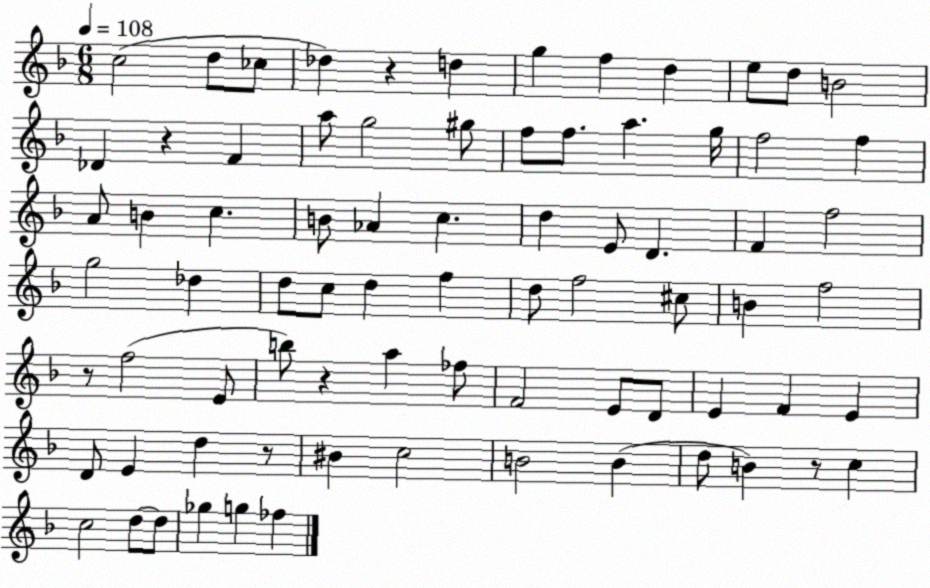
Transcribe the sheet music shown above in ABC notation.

X:1
T:
M:6/8
L:1/8
Q:1/4=108
K:F
(c4 d _c | _d2) z2 =d2 | g2 f2 d2 | e d =B4 |
_D2 z2 F2 | a g4 ^g | f f3/2 a3 g/2 | f4 f2 |
A =B2 c3 | =B _A2 c3 | d2 E D3 | F2 f4 |
g4 _d2 | d c d2 f2 | d f4 ^c | =B2 f4 |
z (f4 E | =b) z2 a2 _f | F4 E D | E2 F2 E2 |
D E2 d2 z | ^B2 c4 | =B4 (=B2 | d =B2) z c2 |
c4 d- d | _g2 =g2 _f2 |]